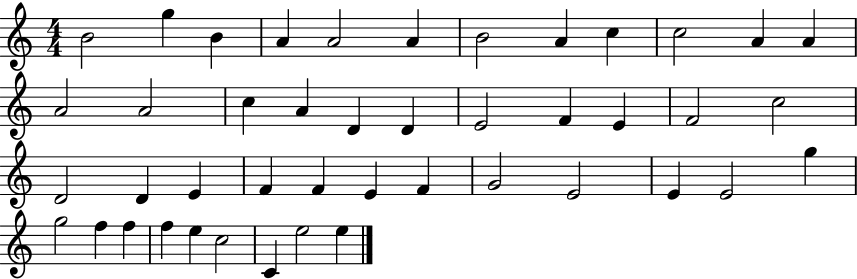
{
  \clef treble
  \numericTimeSignature
  \time 4/4
  \key c \major
  b'2 g''4 b'4 | a'4 a'2 a'4 | b'2 a'4 c''4 | c''2 a'4 a'4 | \break a'2 a'2 | c''4 a'4 d'4 d'4 | e'2 f'4 e'4 | f'2 c''2 | \break d'2 d'4 e'4 | f'4 f'4 e'4 f'4 | g'2 e'2 | e'4 e'2 g''4 | \break g''2 f''4 f''4 | f''4 e''4 c''2 | c'4 e''2 e''4 | \bar "|."
}